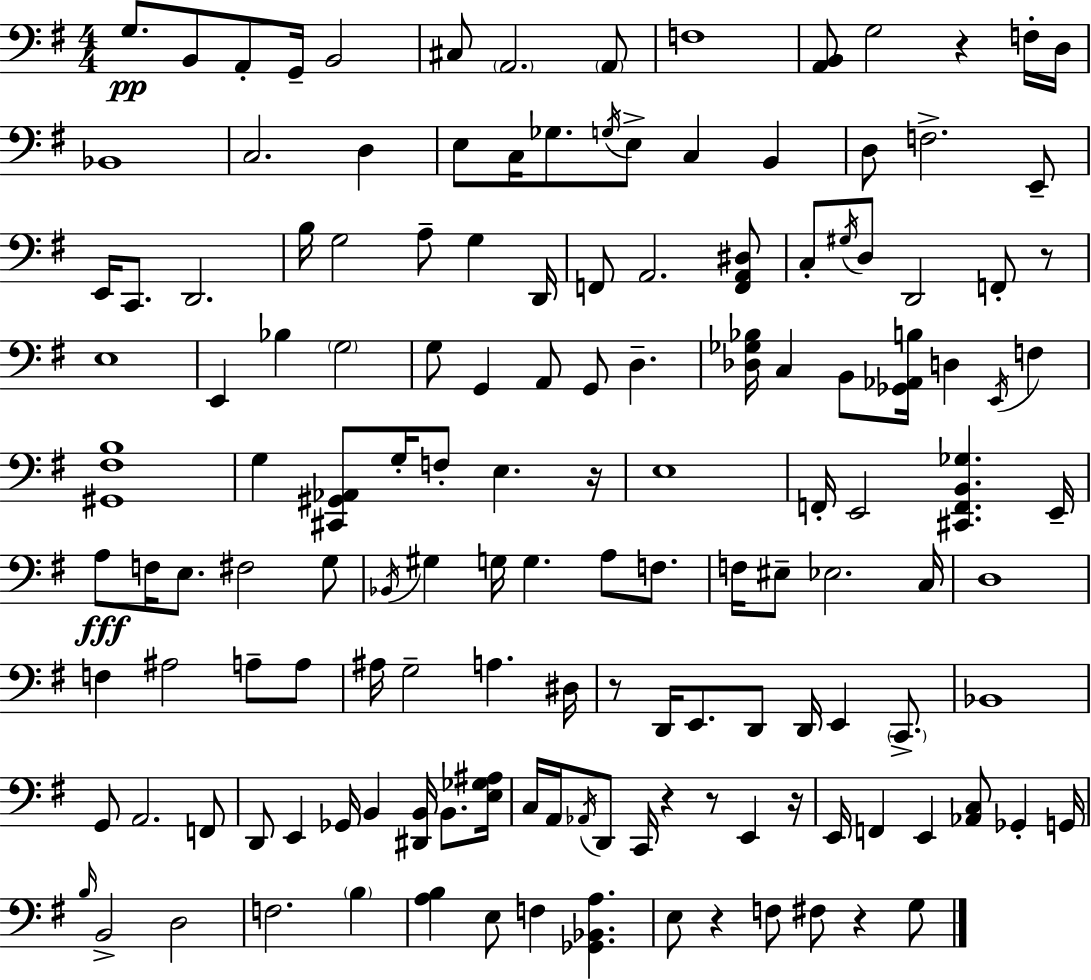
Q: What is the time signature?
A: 4/4